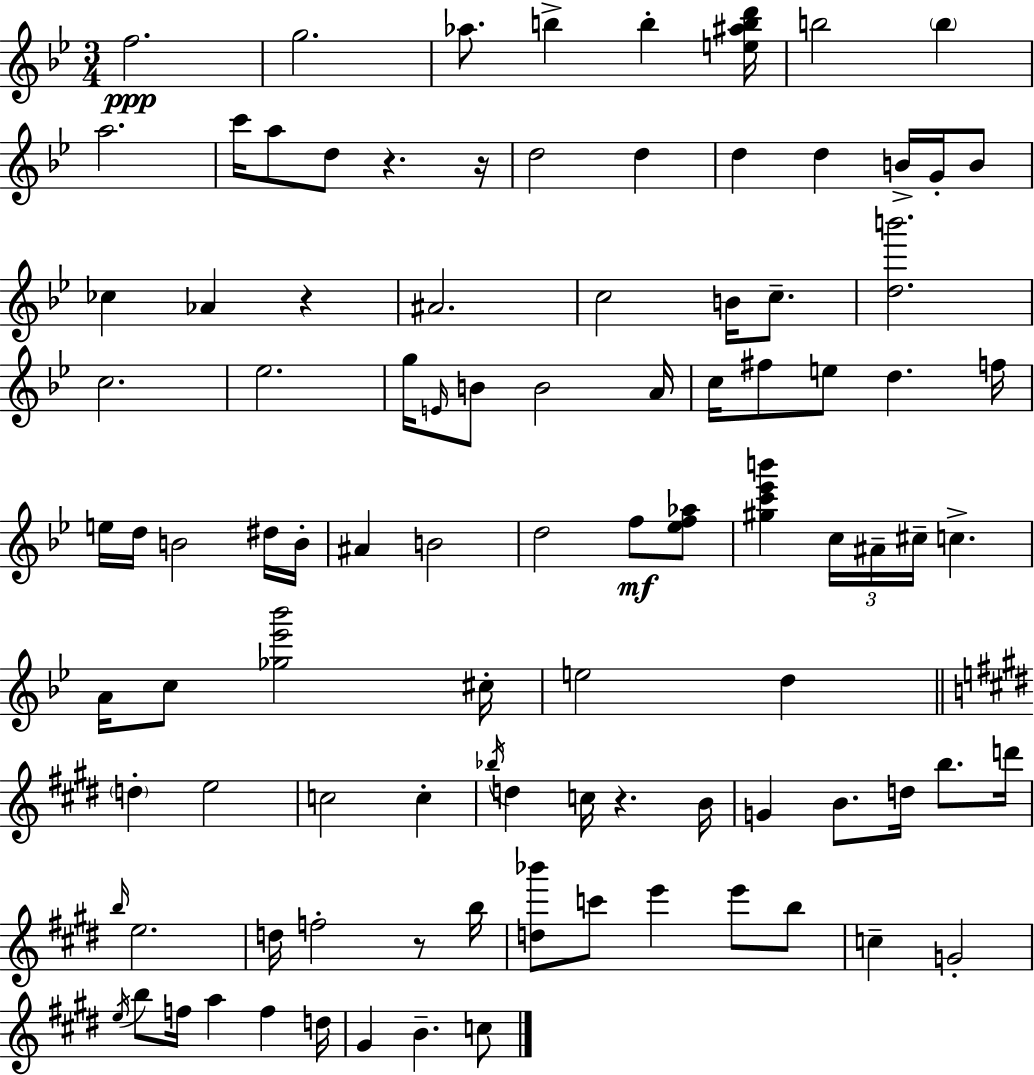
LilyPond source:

{
  \clef treble
  \numericTimeSignature
  \time 3/4
  \key bes \major
  f''2.\ppp | g''2. | aes''8. b''4-> b''4-. <e'' ais'' b'' d'''>16 | b''2 \parenthesize b''4 | \break a''2. | c'''16 a''8 d''8 r4. r16 | d''2 d''4 | d''4 d''4 b'16-> g'16-. b'8 | \break ces''4 aes'4 r4 | ais'2. | c''2 b'16 c''8.-- | <d'' b'''>2. | \break c''2. | ees''2. | g''16 \grace { e'16 } b'8 b'2 a'16 | c''16 fis''8 e''8 d''4. f''16 | \break e''16 d''16 b'2 dis''16 b'16-. | ais'4 b'2 | d''2 f''8\mf <ees'' f'' aes''>8 | <gis'' c''' ees''' b'''>4 \tuplet 3/2 { c''16 ais'16-- cis''16-- } c''4.-> | \break a'16 c''8 <ges'' ees''' bes'''>2 cis''16-. | e''2 d''4 | \bar "||" \break \key e \major \parenthesize d''4-. e''2 | c''2 c''4-. | \acciaccatura { bes''16 } d''4 c''16 r4. b'16 | g'4 b'8. d''16 b''8. d'''16 | \break \grace { b''16 } e''2. | d''16 f''2-. r8 b''16 | <d'' bes'''>8 c'''8 e'''4 e'''8 b''8 | c''4-- g'2-. | \break \acciaccatura { e''16 } b''8 f''16 a''4 f''4 d''16 | gis'4 b'4.-- c''8 | \bar "|."
}